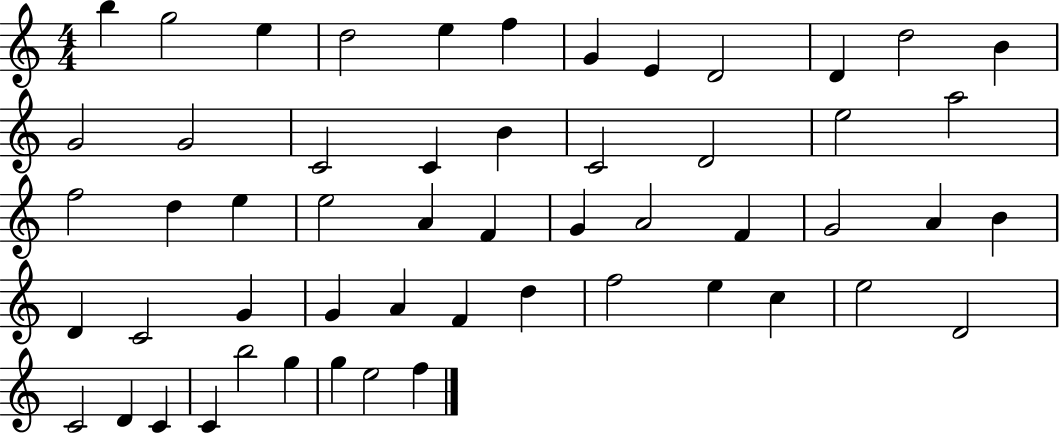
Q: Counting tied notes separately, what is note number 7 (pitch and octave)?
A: G4